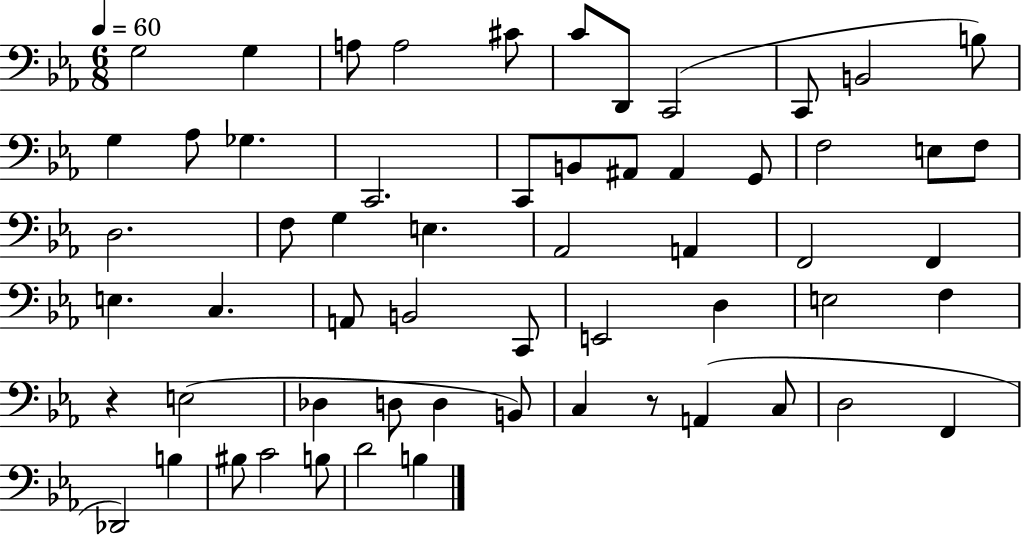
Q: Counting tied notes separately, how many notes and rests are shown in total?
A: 59